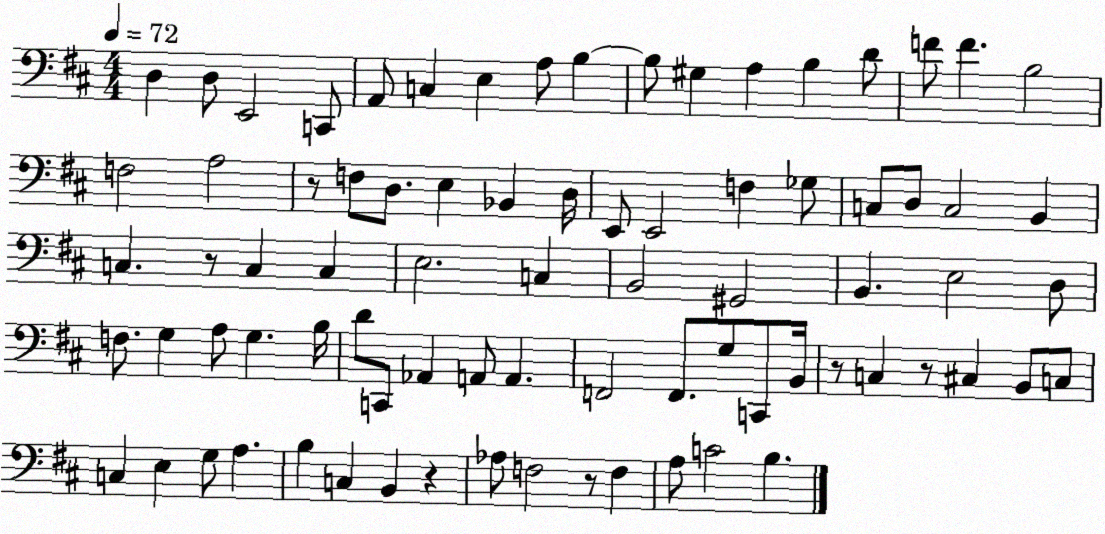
X:1
T:
M:4/4
L:1/8
Q:1/4=72
K:D clef=bass
D,2 D, E,,4 =C,, | A,, =C,2 E,2 A, B,2- | B, ^G,2 A,2 B,2 D | =F =F3 B,4 |
=F,4 A,4 | z =F, D,3/2 E,2 _B,,2 D,/2 | E,, E,,4 =F,2 _G, | =C, D, =C,4 B,,2 |
=C,3 z =C,2 =C,2 | E,6 =C,2 | B,,4 ^G,,4 | B,,3 E,4 D, |
=F,3/2 G,2 A, G,3 B,/2 | D =C,, _A,,2 =A,, =A,,3 | =F,,4 =F,,3/2 G, =C,, B,,/2 | z =C,2 z ^C,2 B,, =C, |
=C,2 E,2 G, A,3 | B,2 =C,2 B,,2 z2 | _A, =F,4 z =F,2 | A, =C4 B,3 |]